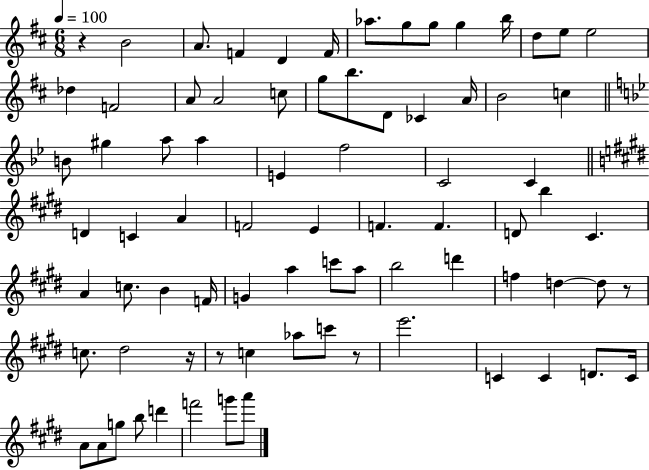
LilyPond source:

{
  \clef treble
  \numericTimeSignature
  \time 6/8
  \key d \major
  \tempo 4 = 100
  r4 b'2 | a'8. f'4 d'4 f'16 | aes''8. g''8 g''8 g''4 b''16 | d''8 e''8 e''2 | \break des''4 f'2 | a'8 a'2 c''8 | g''8 b''8. d'8 ces'4 a'16 | b'2 c''4 | \break \bar "||" \break \key bes \major b'8 gis''4 a''8 a''4 | e'4 f''2 | c'2 c'4 | \bar "||" \break \key e \major d'4 c'4 a'4 | f'2 e'4 | f'4. f'4. | d'8 b''4 cis'4. | \break a'4 c''8. b'4 f'16 | g'4 a''4 c'''8 a''8 | b''2 d'''4 | f''4 d''4~ d''8 r8 | \break c''8. dis''2 r16 | r8 c''4 aes''8 c'''8 r8 | e'''2. | c'4 c'4 d'8. c'16 | \break a'8 a'8 g''8 b''8 d'''4 | f'''2 g'''8 a'''8 | \bar "|."
}